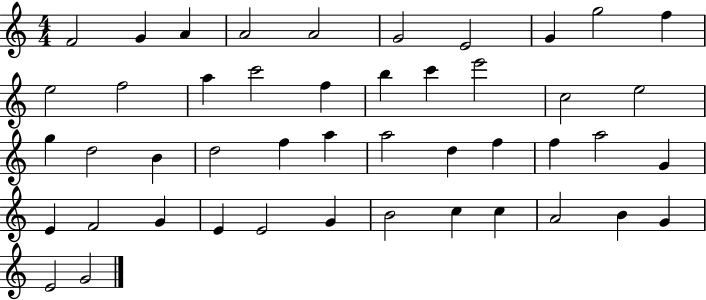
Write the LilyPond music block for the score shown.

{
  \clef treble
  \numericTimeSignature
  \time 4/4
  \key c \major
  f'2 g'4 a'4 | a'2 a'2 | g'2 e'2 | g'4 g''2 f''4 | \break e''2 f''2 | a''4 c'''2 f''4 | b''4 c'''4 e'''2 | c''2 e''2 | \break g''4 d''2 b'4 | d''2 f''4 a''4 | a''2 d''4 f''4 | f''4 a''2 g'4 | \break e'4 f'2 g'4 | e'4 e'2 g'4 | b'2 c''4 c''4 | a'2 b'4 g'4 | \break e'2 g'2 | \bar "|."
}